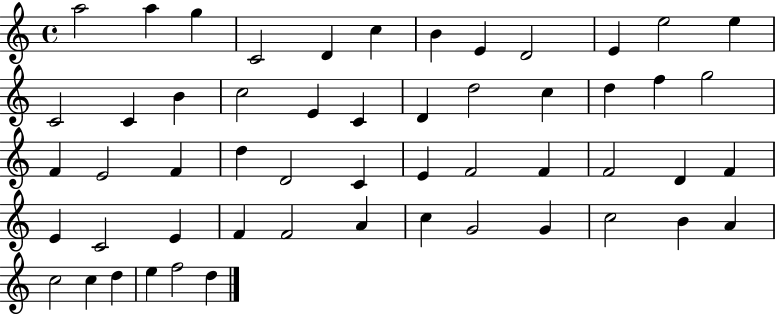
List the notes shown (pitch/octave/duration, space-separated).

A5/h A5/q G5/q C4/h D4/q C5/q B4/q E4/q D4/h E4/q E5/h E5/q C4/h C4/q B4/q C5/h E4/q C4/q D4/q D5/h C5/q D5/q F5/q G5/h F4/q E4/h F4/q D5/q D4/h C4/q E4/q F4/h F4/q F4/h D4/q F4/q E4/q C4/h E4/q F4/q F4/h A4/q C5/q G4/h G4/q C5/h B4/q A4/q C5/h C5/q D5/q E5/q F5/h D5/q